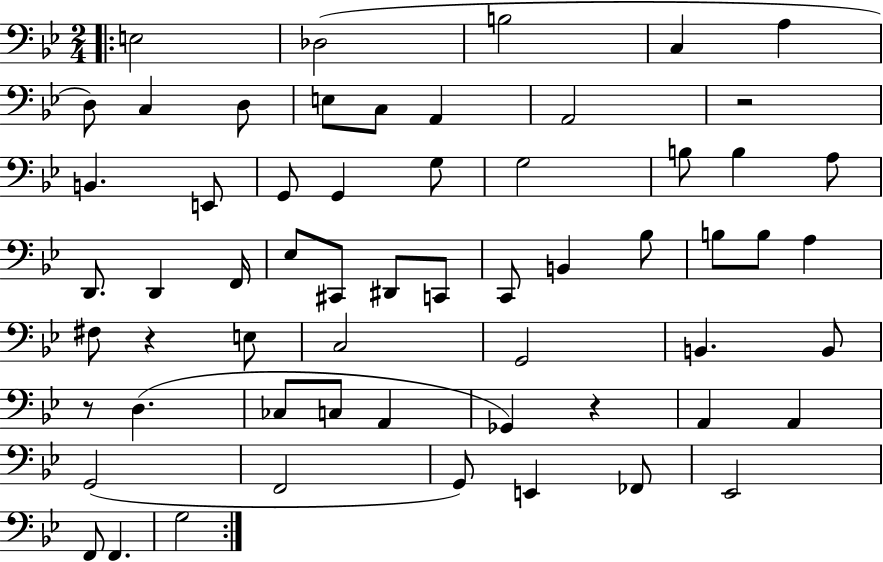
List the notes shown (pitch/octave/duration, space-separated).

E3/h Db3/h B3/h C3/q A3/q D3/e C3/q D3/e E3/e C3/e A2/q A2/h R/h B2/q. E2/e G2/e G2/q G3/e G3/h B3/e B3/q A3/e D2/e. D2/q F2/s Eb3/e C#2/e D#2/e C2/e C2/e B2/q Bb3/e B3/e B3/e A3/q F#3/e R/q E3/e C3/h G2/h B2/q. B2/e R/e D3/q. Cb3/e C3/e A2/q Gb2/q R/q A2/q A2/q G2/h F2/h G2/e E2/q Fb2/e Eb2/h F2/e F2/q. G3/h